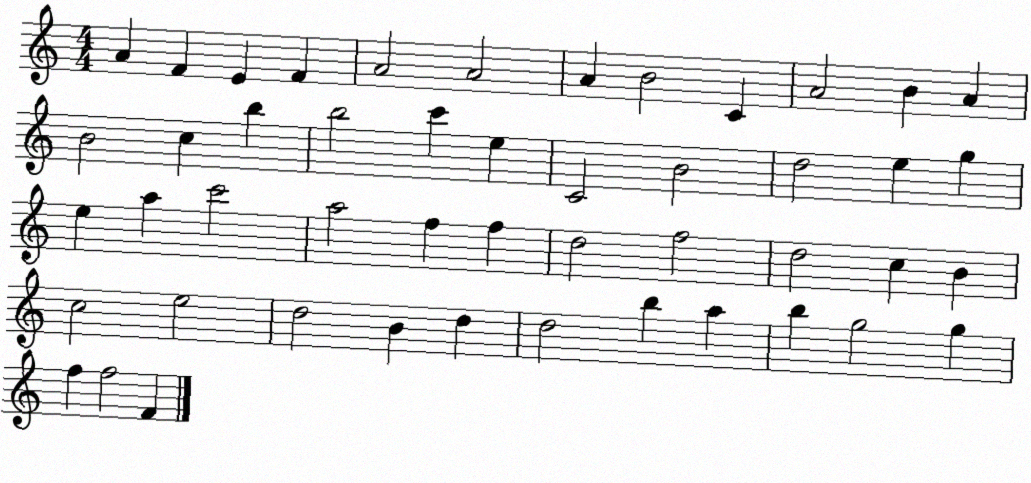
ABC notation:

X:1
T:
M:4/4
L:1/8
K:C
A2 F2 E2 F2 | A4 A4 | A2 B4 C2 | A4 B2 A2 |
B4 c2 b2 | b4 c'2 e2 | C4 B4 | d4 e2 g2 |
e2 a2 c'4 | a4 f2 f2 | d4 f4 | d4 c2 B2 |
c4 e4 | d4 B2 d2 | d4 b2 a2 | b2 g4 g2 |
f2 f4 F2 |]